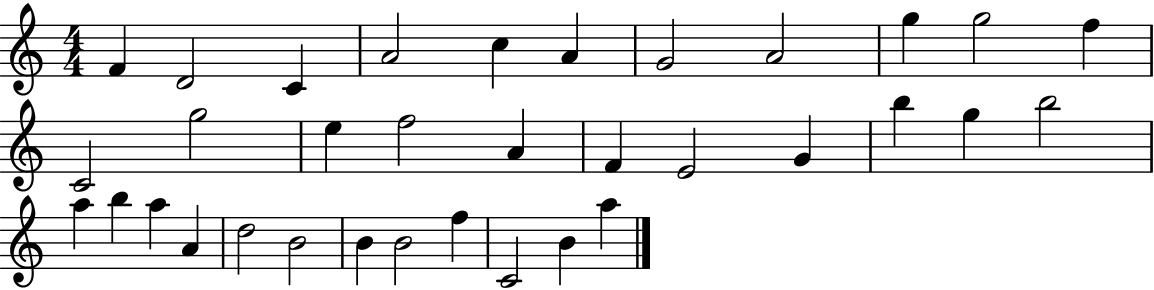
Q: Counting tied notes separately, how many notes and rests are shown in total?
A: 34